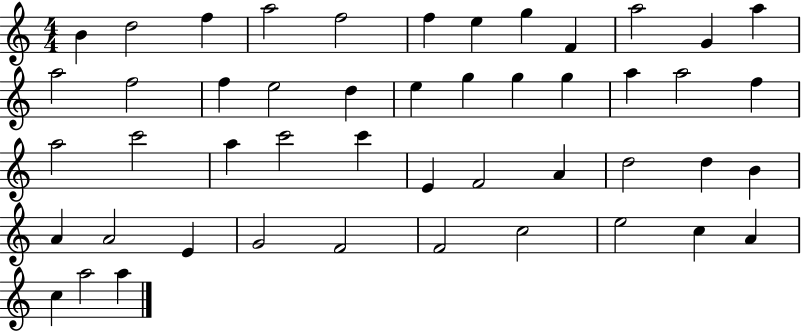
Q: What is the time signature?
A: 4/4